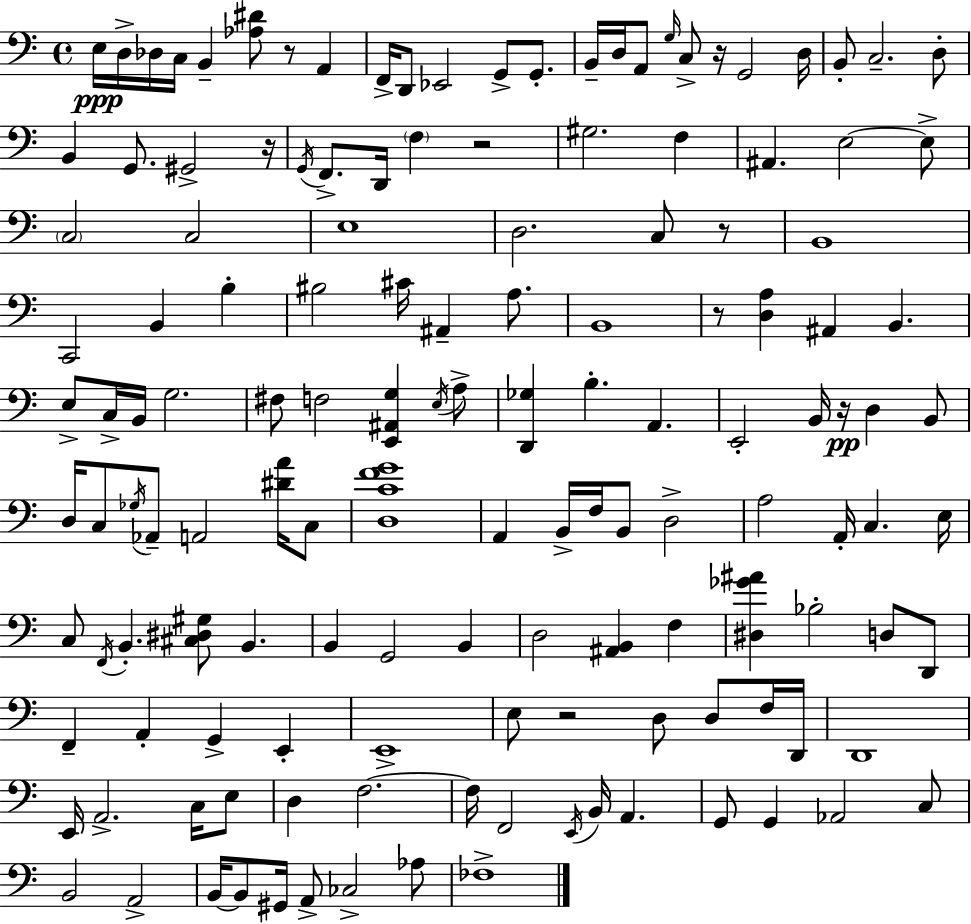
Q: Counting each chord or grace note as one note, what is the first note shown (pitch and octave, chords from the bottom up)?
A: E3